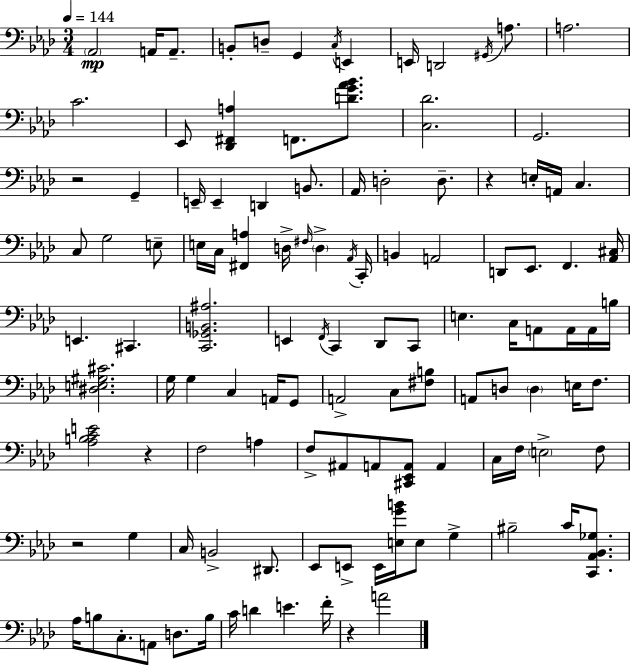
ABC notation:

X:1
T:
M:3/4
L:1/8
Q:1/4=144
K:Fm clef=bass
!mp!A,,4 =A,,/2 !tenuto!=A,,3/2 | .=B,, !tenuto!=D, G,,2 {/C,/2} =E,,2 | =E,,/2 =D,,4 {/^G,,/2} =A,3/2 | =A,6 |
C6 | E,, [D,,^F,,=A,]2 =F,,3/2 [=DG_AB]3/2 | [C,D]6 | G,,6 |
z4 !tenuto!G,,2 | !tenuto!=E,,/2 !tenuto!=E,,2 =D,,2 =B,,3/2 | A,,/2 .=D,4 !tenuto!=D,3/2 | z2 .=E,/2 =A,,/2 C,3 |
C, G,4 !tenuto!=E, | =E,/2 C,/2 [^F,,=A,]2 !accent!=D,/2 {^F,/2} !accent!=D,2 {/_A,,/2} .C,,/2 | =B,,2 =A,,4 | =D,, E,,3/2 F,,3 [A,,^C,]/2 |
=E,,3 ^C,,3 | [C,,_G,,=B,,^A,]6 | =E,,2 {/F,,/2} C,,2 D,, C,, | =E,3 C,/2 =A,, =A,,/2 =A,,/2 =B,/2 |
[^D,=E,^G,^C]6 | G,/2 G,2 C,2 =A,,/2 G,, | !accent!=A,,4 C, [^F,=B,] | =A,, =D, =D,2 =E,/2 F,3/2 |
[A,=B,C=E]4 z2 | F,4 =A,2 | !accent!F, ^A,, =A,, [^C,,E,,=A,,] =A,,2 | C,/2 F,/2 !accent!=E,4 F, |
z4 G,2 | C,/2 !accent!=B,,4 ^D,,3/2 | E,, !accent!=E,, =E,,/2 [=E,G=B]/2 =E, !accent!G,2 | !tenuto!^B,4 C/2 [C,,A,,_B,,_G,]3/2 |
A,/2 =B, .C,3/2 =A,, =D,3/2 =B,/2 | C/2 =D2 =E3 .F/2 | z2 =A4 |]